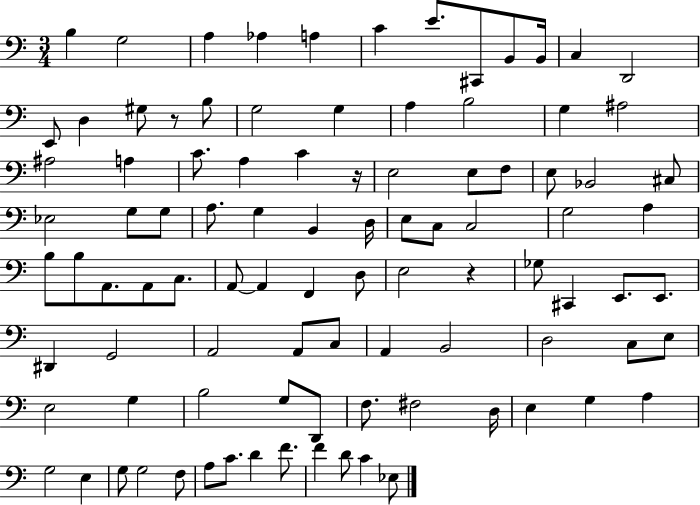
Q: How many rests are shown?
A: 3